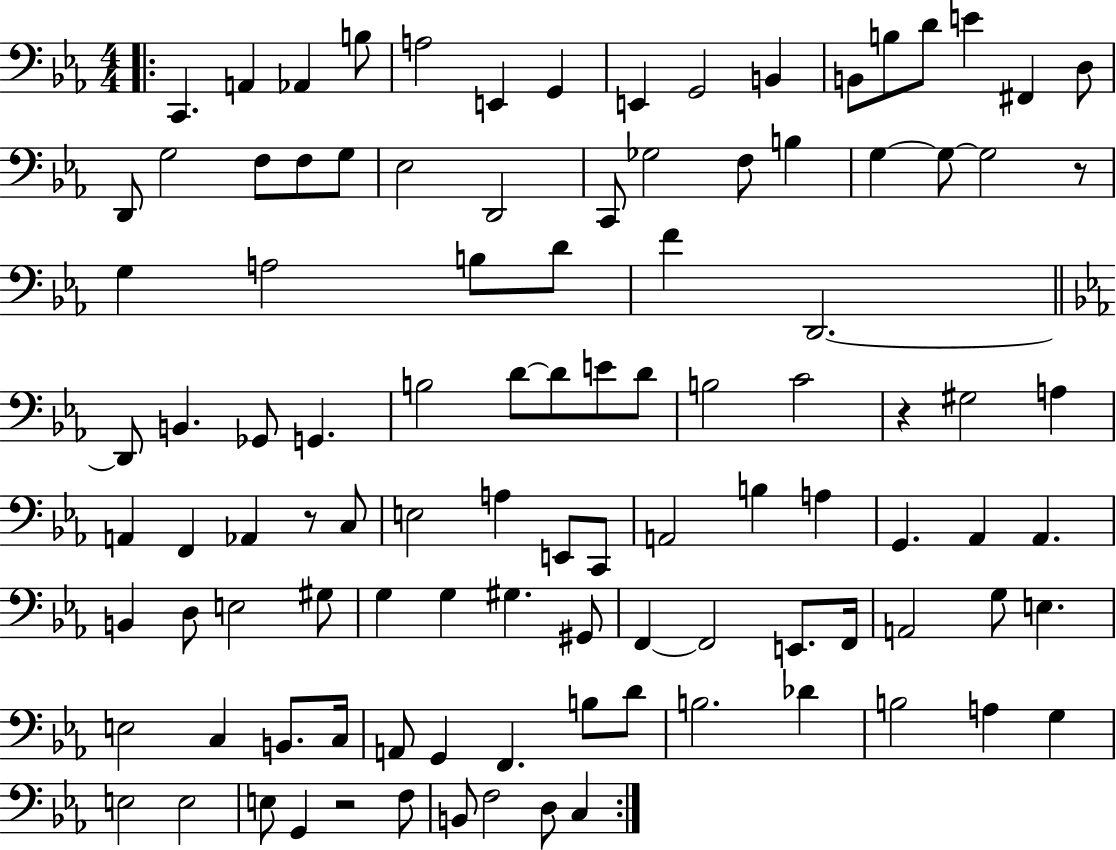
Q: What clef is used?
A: bass